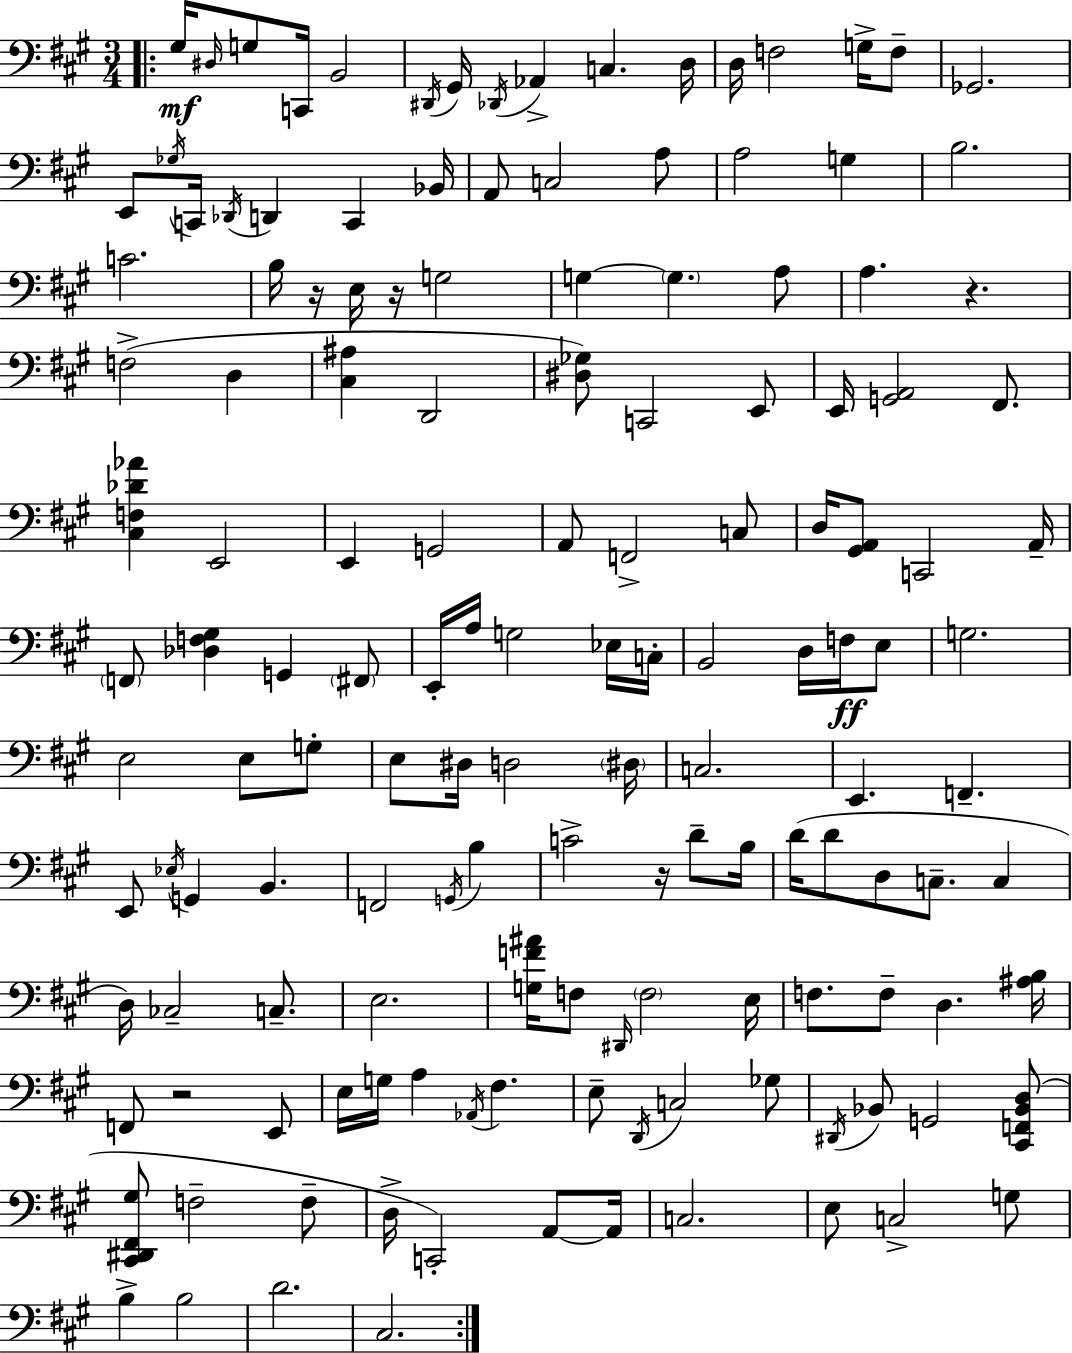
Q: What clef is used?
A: bass